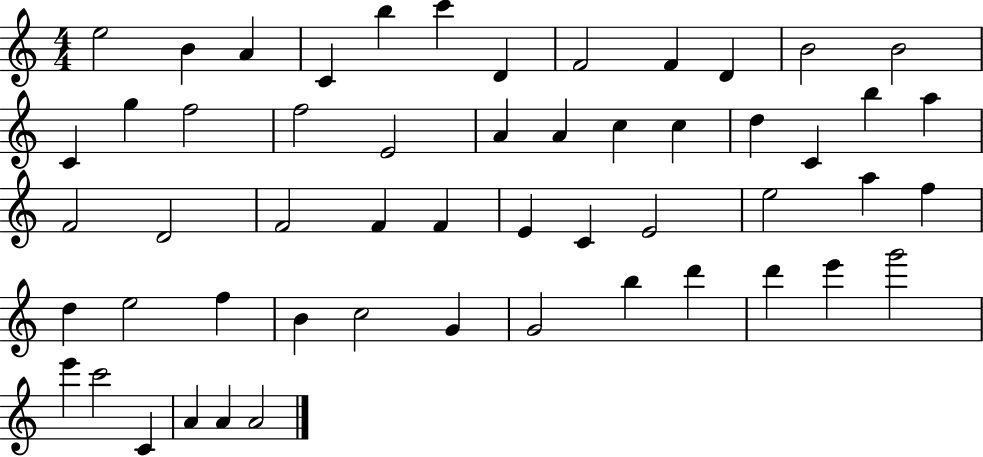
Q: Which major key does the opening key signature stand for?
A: C major